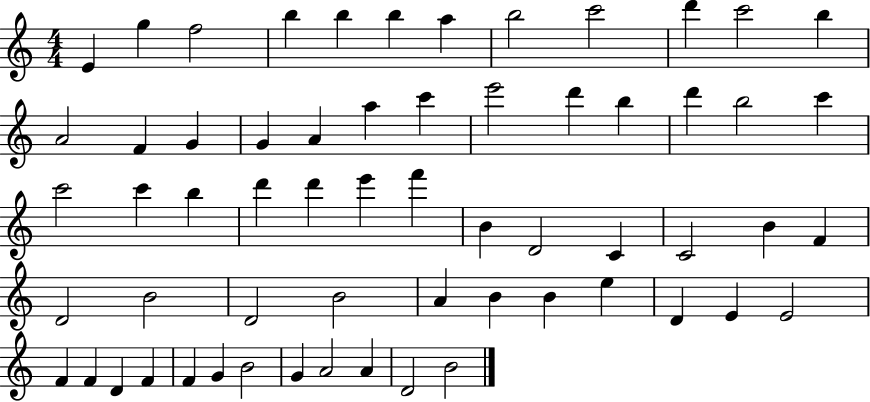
X:1
T:
M:4/4
L:1/8
K:C
E2 g2 f4 | b2 b2 b2 a2 | b4 c'4 | d'2 c'4 b2 |
A4 F2 G2 | G2 A2 a2 c'2 | e'4 d'2 b2 | d'2 b4 c'2 |
c'4 c'2 b2 | d'2 d'2 e'2 f'2 | B2 D4 C2 | C4 B2 F2 |
D4 B4 | D4 B4 | A2 B2 B2 e2 | D2 E2 E4 |
F2 F2 D2 F2 | F2 G2 B4 | G2 A4 A2 | D4 B4 |]